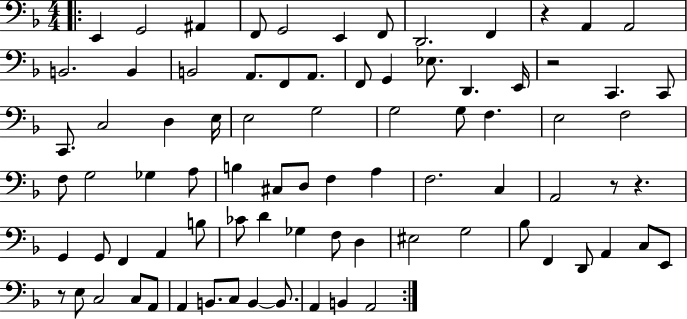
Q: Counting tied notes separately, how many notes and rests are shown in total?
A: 82